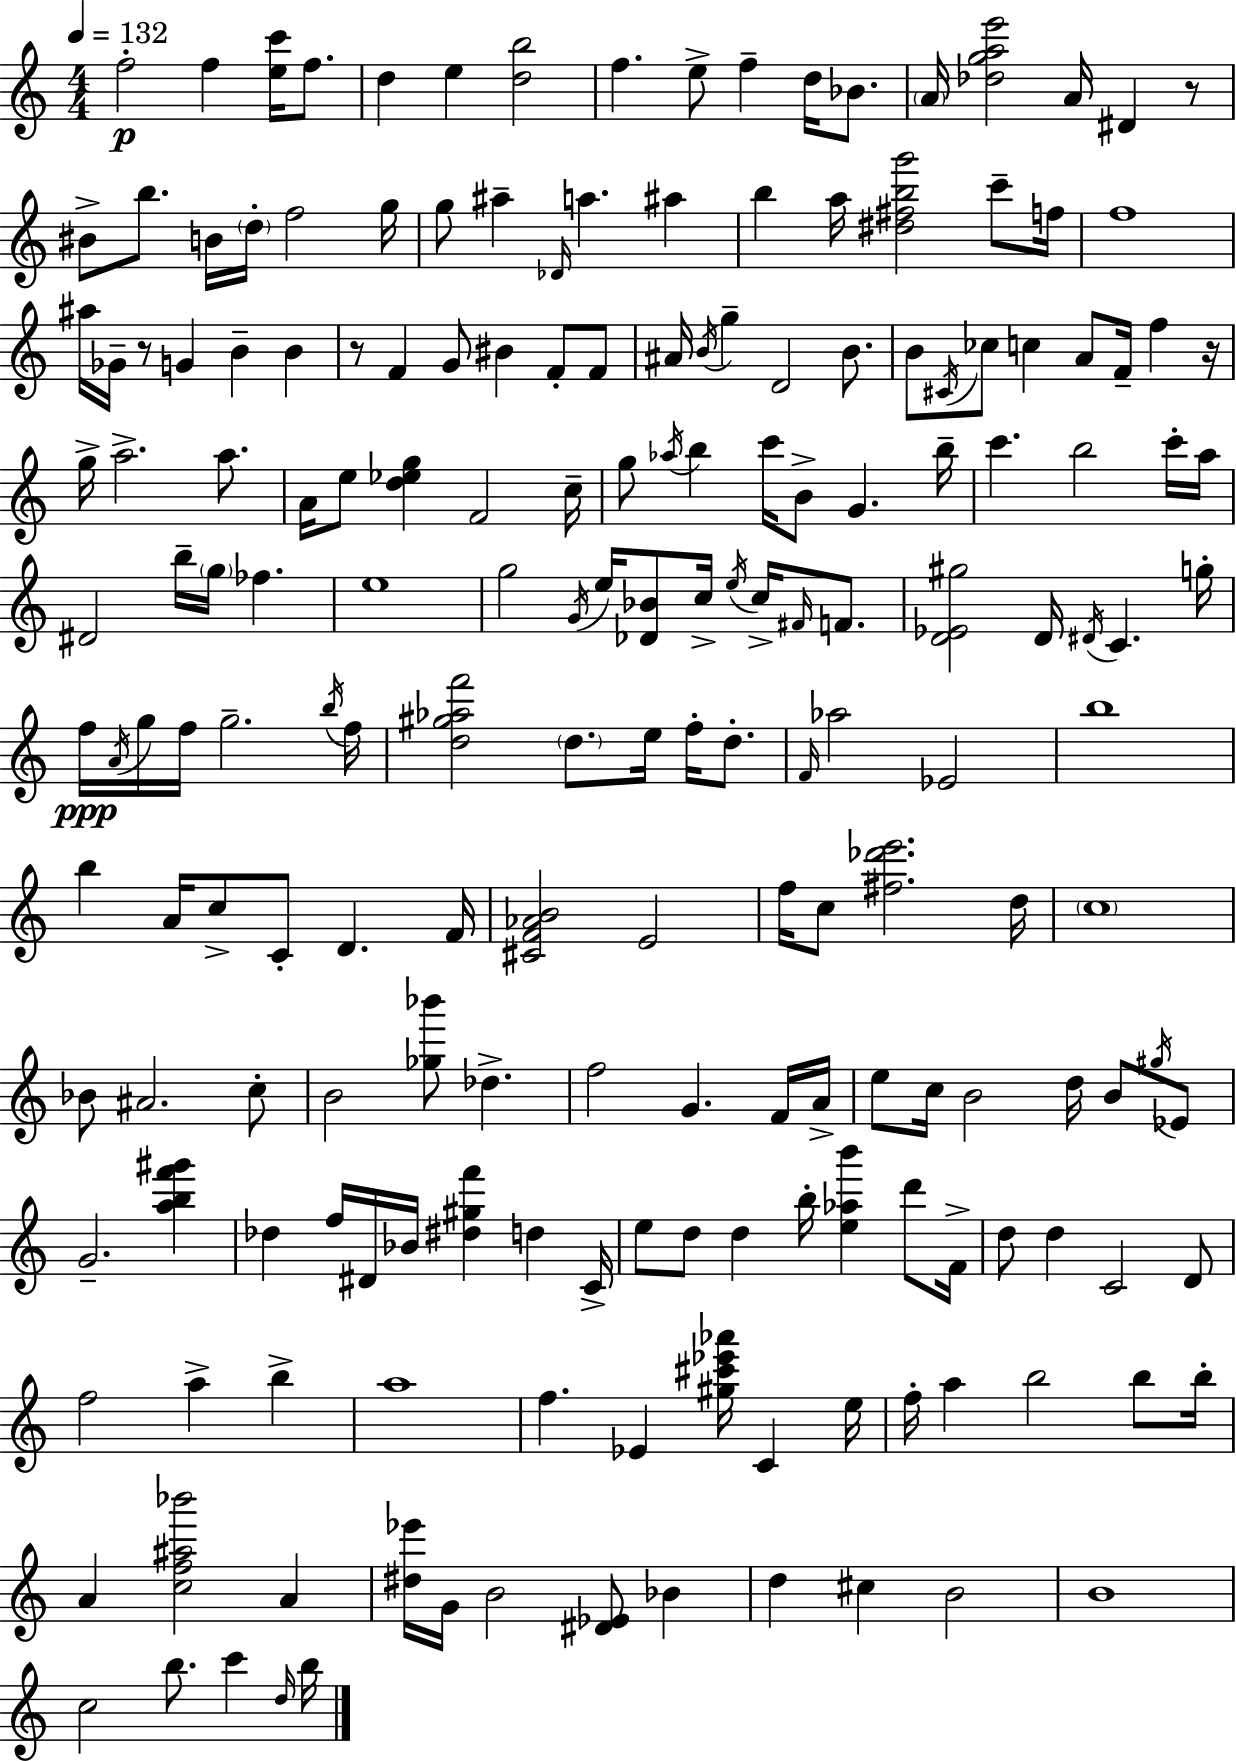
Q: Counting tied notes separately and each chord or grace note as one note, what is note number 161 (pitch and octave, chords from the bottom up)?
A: A5